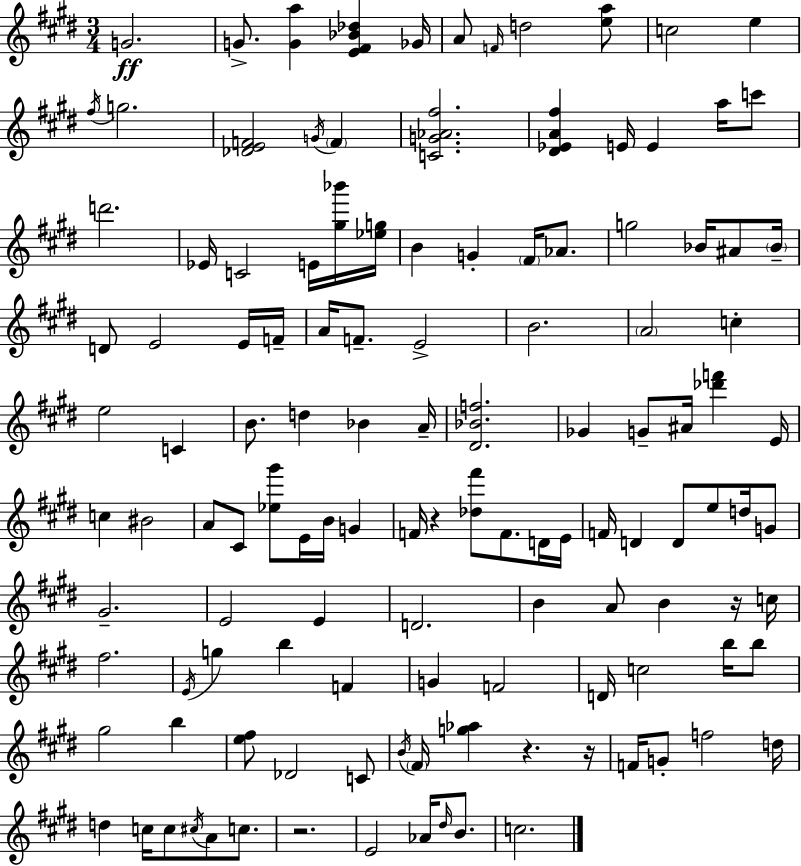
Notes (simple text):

G4/h. G4/e. [G4,A5]/q [E4,F#4,Bb4,Db5]/q Gb4/s A4/e {F4/s} D5/h [E5,A5]/e C5/h E5/q {F#5/s} G5/h. [Db4,E4,F4]/h {G4/s} F4/q [C4,G4,Ab4,F#5]/h. [D#4,Eb4,A4,F#5]/q E4/s E4/q A5/s C6/e D6/h. Eb4/s C4/h E4/s [G#5,Bb6]/s [Eb5,G5]/s B4/q G4/q F#4/s Ab4/e. G5/h Bb4/s A#4/e Bb4/s D4/e E4/h E4/s F4/s A4/s F4/e. E4/h B4/h. A4/h C5/q E5/h C4/q B4/e. D5/q Bb4/q A4/s [D#4,Bb4,F5]/h. Gb4/q G4/e A#4/s [Db6,F6]/q E4/s C5/q B#4/h A4/e C#4/e [Eb5,G#6]/e E4/s B4/s G4/q F4/s R/q [Db5,F#6]/e F4/e. D4/s E4/s F4/s D4/q D4/e E5/e D5/s G4/e G#4/h. E4/h E4/q D4/h. B4/q A4/e B4/q R/s C5/s F#5/h. {E4/s} G5/q B5/q F4/q G4/q F4/h D4/s C5/h B5/s B5/e G#5/h B5/q [E5,F#5]/e Db4/h C4/e {B4/s} F#4/s [G5,Ab5]/q R/q. R/s F4/s G4/e F5/h D5/s D5/q C5/s C5/e {C#5/s} A4/e C5/e. R/h. E4/h Ab4/s {D#5/s} B4/e. C5/h.